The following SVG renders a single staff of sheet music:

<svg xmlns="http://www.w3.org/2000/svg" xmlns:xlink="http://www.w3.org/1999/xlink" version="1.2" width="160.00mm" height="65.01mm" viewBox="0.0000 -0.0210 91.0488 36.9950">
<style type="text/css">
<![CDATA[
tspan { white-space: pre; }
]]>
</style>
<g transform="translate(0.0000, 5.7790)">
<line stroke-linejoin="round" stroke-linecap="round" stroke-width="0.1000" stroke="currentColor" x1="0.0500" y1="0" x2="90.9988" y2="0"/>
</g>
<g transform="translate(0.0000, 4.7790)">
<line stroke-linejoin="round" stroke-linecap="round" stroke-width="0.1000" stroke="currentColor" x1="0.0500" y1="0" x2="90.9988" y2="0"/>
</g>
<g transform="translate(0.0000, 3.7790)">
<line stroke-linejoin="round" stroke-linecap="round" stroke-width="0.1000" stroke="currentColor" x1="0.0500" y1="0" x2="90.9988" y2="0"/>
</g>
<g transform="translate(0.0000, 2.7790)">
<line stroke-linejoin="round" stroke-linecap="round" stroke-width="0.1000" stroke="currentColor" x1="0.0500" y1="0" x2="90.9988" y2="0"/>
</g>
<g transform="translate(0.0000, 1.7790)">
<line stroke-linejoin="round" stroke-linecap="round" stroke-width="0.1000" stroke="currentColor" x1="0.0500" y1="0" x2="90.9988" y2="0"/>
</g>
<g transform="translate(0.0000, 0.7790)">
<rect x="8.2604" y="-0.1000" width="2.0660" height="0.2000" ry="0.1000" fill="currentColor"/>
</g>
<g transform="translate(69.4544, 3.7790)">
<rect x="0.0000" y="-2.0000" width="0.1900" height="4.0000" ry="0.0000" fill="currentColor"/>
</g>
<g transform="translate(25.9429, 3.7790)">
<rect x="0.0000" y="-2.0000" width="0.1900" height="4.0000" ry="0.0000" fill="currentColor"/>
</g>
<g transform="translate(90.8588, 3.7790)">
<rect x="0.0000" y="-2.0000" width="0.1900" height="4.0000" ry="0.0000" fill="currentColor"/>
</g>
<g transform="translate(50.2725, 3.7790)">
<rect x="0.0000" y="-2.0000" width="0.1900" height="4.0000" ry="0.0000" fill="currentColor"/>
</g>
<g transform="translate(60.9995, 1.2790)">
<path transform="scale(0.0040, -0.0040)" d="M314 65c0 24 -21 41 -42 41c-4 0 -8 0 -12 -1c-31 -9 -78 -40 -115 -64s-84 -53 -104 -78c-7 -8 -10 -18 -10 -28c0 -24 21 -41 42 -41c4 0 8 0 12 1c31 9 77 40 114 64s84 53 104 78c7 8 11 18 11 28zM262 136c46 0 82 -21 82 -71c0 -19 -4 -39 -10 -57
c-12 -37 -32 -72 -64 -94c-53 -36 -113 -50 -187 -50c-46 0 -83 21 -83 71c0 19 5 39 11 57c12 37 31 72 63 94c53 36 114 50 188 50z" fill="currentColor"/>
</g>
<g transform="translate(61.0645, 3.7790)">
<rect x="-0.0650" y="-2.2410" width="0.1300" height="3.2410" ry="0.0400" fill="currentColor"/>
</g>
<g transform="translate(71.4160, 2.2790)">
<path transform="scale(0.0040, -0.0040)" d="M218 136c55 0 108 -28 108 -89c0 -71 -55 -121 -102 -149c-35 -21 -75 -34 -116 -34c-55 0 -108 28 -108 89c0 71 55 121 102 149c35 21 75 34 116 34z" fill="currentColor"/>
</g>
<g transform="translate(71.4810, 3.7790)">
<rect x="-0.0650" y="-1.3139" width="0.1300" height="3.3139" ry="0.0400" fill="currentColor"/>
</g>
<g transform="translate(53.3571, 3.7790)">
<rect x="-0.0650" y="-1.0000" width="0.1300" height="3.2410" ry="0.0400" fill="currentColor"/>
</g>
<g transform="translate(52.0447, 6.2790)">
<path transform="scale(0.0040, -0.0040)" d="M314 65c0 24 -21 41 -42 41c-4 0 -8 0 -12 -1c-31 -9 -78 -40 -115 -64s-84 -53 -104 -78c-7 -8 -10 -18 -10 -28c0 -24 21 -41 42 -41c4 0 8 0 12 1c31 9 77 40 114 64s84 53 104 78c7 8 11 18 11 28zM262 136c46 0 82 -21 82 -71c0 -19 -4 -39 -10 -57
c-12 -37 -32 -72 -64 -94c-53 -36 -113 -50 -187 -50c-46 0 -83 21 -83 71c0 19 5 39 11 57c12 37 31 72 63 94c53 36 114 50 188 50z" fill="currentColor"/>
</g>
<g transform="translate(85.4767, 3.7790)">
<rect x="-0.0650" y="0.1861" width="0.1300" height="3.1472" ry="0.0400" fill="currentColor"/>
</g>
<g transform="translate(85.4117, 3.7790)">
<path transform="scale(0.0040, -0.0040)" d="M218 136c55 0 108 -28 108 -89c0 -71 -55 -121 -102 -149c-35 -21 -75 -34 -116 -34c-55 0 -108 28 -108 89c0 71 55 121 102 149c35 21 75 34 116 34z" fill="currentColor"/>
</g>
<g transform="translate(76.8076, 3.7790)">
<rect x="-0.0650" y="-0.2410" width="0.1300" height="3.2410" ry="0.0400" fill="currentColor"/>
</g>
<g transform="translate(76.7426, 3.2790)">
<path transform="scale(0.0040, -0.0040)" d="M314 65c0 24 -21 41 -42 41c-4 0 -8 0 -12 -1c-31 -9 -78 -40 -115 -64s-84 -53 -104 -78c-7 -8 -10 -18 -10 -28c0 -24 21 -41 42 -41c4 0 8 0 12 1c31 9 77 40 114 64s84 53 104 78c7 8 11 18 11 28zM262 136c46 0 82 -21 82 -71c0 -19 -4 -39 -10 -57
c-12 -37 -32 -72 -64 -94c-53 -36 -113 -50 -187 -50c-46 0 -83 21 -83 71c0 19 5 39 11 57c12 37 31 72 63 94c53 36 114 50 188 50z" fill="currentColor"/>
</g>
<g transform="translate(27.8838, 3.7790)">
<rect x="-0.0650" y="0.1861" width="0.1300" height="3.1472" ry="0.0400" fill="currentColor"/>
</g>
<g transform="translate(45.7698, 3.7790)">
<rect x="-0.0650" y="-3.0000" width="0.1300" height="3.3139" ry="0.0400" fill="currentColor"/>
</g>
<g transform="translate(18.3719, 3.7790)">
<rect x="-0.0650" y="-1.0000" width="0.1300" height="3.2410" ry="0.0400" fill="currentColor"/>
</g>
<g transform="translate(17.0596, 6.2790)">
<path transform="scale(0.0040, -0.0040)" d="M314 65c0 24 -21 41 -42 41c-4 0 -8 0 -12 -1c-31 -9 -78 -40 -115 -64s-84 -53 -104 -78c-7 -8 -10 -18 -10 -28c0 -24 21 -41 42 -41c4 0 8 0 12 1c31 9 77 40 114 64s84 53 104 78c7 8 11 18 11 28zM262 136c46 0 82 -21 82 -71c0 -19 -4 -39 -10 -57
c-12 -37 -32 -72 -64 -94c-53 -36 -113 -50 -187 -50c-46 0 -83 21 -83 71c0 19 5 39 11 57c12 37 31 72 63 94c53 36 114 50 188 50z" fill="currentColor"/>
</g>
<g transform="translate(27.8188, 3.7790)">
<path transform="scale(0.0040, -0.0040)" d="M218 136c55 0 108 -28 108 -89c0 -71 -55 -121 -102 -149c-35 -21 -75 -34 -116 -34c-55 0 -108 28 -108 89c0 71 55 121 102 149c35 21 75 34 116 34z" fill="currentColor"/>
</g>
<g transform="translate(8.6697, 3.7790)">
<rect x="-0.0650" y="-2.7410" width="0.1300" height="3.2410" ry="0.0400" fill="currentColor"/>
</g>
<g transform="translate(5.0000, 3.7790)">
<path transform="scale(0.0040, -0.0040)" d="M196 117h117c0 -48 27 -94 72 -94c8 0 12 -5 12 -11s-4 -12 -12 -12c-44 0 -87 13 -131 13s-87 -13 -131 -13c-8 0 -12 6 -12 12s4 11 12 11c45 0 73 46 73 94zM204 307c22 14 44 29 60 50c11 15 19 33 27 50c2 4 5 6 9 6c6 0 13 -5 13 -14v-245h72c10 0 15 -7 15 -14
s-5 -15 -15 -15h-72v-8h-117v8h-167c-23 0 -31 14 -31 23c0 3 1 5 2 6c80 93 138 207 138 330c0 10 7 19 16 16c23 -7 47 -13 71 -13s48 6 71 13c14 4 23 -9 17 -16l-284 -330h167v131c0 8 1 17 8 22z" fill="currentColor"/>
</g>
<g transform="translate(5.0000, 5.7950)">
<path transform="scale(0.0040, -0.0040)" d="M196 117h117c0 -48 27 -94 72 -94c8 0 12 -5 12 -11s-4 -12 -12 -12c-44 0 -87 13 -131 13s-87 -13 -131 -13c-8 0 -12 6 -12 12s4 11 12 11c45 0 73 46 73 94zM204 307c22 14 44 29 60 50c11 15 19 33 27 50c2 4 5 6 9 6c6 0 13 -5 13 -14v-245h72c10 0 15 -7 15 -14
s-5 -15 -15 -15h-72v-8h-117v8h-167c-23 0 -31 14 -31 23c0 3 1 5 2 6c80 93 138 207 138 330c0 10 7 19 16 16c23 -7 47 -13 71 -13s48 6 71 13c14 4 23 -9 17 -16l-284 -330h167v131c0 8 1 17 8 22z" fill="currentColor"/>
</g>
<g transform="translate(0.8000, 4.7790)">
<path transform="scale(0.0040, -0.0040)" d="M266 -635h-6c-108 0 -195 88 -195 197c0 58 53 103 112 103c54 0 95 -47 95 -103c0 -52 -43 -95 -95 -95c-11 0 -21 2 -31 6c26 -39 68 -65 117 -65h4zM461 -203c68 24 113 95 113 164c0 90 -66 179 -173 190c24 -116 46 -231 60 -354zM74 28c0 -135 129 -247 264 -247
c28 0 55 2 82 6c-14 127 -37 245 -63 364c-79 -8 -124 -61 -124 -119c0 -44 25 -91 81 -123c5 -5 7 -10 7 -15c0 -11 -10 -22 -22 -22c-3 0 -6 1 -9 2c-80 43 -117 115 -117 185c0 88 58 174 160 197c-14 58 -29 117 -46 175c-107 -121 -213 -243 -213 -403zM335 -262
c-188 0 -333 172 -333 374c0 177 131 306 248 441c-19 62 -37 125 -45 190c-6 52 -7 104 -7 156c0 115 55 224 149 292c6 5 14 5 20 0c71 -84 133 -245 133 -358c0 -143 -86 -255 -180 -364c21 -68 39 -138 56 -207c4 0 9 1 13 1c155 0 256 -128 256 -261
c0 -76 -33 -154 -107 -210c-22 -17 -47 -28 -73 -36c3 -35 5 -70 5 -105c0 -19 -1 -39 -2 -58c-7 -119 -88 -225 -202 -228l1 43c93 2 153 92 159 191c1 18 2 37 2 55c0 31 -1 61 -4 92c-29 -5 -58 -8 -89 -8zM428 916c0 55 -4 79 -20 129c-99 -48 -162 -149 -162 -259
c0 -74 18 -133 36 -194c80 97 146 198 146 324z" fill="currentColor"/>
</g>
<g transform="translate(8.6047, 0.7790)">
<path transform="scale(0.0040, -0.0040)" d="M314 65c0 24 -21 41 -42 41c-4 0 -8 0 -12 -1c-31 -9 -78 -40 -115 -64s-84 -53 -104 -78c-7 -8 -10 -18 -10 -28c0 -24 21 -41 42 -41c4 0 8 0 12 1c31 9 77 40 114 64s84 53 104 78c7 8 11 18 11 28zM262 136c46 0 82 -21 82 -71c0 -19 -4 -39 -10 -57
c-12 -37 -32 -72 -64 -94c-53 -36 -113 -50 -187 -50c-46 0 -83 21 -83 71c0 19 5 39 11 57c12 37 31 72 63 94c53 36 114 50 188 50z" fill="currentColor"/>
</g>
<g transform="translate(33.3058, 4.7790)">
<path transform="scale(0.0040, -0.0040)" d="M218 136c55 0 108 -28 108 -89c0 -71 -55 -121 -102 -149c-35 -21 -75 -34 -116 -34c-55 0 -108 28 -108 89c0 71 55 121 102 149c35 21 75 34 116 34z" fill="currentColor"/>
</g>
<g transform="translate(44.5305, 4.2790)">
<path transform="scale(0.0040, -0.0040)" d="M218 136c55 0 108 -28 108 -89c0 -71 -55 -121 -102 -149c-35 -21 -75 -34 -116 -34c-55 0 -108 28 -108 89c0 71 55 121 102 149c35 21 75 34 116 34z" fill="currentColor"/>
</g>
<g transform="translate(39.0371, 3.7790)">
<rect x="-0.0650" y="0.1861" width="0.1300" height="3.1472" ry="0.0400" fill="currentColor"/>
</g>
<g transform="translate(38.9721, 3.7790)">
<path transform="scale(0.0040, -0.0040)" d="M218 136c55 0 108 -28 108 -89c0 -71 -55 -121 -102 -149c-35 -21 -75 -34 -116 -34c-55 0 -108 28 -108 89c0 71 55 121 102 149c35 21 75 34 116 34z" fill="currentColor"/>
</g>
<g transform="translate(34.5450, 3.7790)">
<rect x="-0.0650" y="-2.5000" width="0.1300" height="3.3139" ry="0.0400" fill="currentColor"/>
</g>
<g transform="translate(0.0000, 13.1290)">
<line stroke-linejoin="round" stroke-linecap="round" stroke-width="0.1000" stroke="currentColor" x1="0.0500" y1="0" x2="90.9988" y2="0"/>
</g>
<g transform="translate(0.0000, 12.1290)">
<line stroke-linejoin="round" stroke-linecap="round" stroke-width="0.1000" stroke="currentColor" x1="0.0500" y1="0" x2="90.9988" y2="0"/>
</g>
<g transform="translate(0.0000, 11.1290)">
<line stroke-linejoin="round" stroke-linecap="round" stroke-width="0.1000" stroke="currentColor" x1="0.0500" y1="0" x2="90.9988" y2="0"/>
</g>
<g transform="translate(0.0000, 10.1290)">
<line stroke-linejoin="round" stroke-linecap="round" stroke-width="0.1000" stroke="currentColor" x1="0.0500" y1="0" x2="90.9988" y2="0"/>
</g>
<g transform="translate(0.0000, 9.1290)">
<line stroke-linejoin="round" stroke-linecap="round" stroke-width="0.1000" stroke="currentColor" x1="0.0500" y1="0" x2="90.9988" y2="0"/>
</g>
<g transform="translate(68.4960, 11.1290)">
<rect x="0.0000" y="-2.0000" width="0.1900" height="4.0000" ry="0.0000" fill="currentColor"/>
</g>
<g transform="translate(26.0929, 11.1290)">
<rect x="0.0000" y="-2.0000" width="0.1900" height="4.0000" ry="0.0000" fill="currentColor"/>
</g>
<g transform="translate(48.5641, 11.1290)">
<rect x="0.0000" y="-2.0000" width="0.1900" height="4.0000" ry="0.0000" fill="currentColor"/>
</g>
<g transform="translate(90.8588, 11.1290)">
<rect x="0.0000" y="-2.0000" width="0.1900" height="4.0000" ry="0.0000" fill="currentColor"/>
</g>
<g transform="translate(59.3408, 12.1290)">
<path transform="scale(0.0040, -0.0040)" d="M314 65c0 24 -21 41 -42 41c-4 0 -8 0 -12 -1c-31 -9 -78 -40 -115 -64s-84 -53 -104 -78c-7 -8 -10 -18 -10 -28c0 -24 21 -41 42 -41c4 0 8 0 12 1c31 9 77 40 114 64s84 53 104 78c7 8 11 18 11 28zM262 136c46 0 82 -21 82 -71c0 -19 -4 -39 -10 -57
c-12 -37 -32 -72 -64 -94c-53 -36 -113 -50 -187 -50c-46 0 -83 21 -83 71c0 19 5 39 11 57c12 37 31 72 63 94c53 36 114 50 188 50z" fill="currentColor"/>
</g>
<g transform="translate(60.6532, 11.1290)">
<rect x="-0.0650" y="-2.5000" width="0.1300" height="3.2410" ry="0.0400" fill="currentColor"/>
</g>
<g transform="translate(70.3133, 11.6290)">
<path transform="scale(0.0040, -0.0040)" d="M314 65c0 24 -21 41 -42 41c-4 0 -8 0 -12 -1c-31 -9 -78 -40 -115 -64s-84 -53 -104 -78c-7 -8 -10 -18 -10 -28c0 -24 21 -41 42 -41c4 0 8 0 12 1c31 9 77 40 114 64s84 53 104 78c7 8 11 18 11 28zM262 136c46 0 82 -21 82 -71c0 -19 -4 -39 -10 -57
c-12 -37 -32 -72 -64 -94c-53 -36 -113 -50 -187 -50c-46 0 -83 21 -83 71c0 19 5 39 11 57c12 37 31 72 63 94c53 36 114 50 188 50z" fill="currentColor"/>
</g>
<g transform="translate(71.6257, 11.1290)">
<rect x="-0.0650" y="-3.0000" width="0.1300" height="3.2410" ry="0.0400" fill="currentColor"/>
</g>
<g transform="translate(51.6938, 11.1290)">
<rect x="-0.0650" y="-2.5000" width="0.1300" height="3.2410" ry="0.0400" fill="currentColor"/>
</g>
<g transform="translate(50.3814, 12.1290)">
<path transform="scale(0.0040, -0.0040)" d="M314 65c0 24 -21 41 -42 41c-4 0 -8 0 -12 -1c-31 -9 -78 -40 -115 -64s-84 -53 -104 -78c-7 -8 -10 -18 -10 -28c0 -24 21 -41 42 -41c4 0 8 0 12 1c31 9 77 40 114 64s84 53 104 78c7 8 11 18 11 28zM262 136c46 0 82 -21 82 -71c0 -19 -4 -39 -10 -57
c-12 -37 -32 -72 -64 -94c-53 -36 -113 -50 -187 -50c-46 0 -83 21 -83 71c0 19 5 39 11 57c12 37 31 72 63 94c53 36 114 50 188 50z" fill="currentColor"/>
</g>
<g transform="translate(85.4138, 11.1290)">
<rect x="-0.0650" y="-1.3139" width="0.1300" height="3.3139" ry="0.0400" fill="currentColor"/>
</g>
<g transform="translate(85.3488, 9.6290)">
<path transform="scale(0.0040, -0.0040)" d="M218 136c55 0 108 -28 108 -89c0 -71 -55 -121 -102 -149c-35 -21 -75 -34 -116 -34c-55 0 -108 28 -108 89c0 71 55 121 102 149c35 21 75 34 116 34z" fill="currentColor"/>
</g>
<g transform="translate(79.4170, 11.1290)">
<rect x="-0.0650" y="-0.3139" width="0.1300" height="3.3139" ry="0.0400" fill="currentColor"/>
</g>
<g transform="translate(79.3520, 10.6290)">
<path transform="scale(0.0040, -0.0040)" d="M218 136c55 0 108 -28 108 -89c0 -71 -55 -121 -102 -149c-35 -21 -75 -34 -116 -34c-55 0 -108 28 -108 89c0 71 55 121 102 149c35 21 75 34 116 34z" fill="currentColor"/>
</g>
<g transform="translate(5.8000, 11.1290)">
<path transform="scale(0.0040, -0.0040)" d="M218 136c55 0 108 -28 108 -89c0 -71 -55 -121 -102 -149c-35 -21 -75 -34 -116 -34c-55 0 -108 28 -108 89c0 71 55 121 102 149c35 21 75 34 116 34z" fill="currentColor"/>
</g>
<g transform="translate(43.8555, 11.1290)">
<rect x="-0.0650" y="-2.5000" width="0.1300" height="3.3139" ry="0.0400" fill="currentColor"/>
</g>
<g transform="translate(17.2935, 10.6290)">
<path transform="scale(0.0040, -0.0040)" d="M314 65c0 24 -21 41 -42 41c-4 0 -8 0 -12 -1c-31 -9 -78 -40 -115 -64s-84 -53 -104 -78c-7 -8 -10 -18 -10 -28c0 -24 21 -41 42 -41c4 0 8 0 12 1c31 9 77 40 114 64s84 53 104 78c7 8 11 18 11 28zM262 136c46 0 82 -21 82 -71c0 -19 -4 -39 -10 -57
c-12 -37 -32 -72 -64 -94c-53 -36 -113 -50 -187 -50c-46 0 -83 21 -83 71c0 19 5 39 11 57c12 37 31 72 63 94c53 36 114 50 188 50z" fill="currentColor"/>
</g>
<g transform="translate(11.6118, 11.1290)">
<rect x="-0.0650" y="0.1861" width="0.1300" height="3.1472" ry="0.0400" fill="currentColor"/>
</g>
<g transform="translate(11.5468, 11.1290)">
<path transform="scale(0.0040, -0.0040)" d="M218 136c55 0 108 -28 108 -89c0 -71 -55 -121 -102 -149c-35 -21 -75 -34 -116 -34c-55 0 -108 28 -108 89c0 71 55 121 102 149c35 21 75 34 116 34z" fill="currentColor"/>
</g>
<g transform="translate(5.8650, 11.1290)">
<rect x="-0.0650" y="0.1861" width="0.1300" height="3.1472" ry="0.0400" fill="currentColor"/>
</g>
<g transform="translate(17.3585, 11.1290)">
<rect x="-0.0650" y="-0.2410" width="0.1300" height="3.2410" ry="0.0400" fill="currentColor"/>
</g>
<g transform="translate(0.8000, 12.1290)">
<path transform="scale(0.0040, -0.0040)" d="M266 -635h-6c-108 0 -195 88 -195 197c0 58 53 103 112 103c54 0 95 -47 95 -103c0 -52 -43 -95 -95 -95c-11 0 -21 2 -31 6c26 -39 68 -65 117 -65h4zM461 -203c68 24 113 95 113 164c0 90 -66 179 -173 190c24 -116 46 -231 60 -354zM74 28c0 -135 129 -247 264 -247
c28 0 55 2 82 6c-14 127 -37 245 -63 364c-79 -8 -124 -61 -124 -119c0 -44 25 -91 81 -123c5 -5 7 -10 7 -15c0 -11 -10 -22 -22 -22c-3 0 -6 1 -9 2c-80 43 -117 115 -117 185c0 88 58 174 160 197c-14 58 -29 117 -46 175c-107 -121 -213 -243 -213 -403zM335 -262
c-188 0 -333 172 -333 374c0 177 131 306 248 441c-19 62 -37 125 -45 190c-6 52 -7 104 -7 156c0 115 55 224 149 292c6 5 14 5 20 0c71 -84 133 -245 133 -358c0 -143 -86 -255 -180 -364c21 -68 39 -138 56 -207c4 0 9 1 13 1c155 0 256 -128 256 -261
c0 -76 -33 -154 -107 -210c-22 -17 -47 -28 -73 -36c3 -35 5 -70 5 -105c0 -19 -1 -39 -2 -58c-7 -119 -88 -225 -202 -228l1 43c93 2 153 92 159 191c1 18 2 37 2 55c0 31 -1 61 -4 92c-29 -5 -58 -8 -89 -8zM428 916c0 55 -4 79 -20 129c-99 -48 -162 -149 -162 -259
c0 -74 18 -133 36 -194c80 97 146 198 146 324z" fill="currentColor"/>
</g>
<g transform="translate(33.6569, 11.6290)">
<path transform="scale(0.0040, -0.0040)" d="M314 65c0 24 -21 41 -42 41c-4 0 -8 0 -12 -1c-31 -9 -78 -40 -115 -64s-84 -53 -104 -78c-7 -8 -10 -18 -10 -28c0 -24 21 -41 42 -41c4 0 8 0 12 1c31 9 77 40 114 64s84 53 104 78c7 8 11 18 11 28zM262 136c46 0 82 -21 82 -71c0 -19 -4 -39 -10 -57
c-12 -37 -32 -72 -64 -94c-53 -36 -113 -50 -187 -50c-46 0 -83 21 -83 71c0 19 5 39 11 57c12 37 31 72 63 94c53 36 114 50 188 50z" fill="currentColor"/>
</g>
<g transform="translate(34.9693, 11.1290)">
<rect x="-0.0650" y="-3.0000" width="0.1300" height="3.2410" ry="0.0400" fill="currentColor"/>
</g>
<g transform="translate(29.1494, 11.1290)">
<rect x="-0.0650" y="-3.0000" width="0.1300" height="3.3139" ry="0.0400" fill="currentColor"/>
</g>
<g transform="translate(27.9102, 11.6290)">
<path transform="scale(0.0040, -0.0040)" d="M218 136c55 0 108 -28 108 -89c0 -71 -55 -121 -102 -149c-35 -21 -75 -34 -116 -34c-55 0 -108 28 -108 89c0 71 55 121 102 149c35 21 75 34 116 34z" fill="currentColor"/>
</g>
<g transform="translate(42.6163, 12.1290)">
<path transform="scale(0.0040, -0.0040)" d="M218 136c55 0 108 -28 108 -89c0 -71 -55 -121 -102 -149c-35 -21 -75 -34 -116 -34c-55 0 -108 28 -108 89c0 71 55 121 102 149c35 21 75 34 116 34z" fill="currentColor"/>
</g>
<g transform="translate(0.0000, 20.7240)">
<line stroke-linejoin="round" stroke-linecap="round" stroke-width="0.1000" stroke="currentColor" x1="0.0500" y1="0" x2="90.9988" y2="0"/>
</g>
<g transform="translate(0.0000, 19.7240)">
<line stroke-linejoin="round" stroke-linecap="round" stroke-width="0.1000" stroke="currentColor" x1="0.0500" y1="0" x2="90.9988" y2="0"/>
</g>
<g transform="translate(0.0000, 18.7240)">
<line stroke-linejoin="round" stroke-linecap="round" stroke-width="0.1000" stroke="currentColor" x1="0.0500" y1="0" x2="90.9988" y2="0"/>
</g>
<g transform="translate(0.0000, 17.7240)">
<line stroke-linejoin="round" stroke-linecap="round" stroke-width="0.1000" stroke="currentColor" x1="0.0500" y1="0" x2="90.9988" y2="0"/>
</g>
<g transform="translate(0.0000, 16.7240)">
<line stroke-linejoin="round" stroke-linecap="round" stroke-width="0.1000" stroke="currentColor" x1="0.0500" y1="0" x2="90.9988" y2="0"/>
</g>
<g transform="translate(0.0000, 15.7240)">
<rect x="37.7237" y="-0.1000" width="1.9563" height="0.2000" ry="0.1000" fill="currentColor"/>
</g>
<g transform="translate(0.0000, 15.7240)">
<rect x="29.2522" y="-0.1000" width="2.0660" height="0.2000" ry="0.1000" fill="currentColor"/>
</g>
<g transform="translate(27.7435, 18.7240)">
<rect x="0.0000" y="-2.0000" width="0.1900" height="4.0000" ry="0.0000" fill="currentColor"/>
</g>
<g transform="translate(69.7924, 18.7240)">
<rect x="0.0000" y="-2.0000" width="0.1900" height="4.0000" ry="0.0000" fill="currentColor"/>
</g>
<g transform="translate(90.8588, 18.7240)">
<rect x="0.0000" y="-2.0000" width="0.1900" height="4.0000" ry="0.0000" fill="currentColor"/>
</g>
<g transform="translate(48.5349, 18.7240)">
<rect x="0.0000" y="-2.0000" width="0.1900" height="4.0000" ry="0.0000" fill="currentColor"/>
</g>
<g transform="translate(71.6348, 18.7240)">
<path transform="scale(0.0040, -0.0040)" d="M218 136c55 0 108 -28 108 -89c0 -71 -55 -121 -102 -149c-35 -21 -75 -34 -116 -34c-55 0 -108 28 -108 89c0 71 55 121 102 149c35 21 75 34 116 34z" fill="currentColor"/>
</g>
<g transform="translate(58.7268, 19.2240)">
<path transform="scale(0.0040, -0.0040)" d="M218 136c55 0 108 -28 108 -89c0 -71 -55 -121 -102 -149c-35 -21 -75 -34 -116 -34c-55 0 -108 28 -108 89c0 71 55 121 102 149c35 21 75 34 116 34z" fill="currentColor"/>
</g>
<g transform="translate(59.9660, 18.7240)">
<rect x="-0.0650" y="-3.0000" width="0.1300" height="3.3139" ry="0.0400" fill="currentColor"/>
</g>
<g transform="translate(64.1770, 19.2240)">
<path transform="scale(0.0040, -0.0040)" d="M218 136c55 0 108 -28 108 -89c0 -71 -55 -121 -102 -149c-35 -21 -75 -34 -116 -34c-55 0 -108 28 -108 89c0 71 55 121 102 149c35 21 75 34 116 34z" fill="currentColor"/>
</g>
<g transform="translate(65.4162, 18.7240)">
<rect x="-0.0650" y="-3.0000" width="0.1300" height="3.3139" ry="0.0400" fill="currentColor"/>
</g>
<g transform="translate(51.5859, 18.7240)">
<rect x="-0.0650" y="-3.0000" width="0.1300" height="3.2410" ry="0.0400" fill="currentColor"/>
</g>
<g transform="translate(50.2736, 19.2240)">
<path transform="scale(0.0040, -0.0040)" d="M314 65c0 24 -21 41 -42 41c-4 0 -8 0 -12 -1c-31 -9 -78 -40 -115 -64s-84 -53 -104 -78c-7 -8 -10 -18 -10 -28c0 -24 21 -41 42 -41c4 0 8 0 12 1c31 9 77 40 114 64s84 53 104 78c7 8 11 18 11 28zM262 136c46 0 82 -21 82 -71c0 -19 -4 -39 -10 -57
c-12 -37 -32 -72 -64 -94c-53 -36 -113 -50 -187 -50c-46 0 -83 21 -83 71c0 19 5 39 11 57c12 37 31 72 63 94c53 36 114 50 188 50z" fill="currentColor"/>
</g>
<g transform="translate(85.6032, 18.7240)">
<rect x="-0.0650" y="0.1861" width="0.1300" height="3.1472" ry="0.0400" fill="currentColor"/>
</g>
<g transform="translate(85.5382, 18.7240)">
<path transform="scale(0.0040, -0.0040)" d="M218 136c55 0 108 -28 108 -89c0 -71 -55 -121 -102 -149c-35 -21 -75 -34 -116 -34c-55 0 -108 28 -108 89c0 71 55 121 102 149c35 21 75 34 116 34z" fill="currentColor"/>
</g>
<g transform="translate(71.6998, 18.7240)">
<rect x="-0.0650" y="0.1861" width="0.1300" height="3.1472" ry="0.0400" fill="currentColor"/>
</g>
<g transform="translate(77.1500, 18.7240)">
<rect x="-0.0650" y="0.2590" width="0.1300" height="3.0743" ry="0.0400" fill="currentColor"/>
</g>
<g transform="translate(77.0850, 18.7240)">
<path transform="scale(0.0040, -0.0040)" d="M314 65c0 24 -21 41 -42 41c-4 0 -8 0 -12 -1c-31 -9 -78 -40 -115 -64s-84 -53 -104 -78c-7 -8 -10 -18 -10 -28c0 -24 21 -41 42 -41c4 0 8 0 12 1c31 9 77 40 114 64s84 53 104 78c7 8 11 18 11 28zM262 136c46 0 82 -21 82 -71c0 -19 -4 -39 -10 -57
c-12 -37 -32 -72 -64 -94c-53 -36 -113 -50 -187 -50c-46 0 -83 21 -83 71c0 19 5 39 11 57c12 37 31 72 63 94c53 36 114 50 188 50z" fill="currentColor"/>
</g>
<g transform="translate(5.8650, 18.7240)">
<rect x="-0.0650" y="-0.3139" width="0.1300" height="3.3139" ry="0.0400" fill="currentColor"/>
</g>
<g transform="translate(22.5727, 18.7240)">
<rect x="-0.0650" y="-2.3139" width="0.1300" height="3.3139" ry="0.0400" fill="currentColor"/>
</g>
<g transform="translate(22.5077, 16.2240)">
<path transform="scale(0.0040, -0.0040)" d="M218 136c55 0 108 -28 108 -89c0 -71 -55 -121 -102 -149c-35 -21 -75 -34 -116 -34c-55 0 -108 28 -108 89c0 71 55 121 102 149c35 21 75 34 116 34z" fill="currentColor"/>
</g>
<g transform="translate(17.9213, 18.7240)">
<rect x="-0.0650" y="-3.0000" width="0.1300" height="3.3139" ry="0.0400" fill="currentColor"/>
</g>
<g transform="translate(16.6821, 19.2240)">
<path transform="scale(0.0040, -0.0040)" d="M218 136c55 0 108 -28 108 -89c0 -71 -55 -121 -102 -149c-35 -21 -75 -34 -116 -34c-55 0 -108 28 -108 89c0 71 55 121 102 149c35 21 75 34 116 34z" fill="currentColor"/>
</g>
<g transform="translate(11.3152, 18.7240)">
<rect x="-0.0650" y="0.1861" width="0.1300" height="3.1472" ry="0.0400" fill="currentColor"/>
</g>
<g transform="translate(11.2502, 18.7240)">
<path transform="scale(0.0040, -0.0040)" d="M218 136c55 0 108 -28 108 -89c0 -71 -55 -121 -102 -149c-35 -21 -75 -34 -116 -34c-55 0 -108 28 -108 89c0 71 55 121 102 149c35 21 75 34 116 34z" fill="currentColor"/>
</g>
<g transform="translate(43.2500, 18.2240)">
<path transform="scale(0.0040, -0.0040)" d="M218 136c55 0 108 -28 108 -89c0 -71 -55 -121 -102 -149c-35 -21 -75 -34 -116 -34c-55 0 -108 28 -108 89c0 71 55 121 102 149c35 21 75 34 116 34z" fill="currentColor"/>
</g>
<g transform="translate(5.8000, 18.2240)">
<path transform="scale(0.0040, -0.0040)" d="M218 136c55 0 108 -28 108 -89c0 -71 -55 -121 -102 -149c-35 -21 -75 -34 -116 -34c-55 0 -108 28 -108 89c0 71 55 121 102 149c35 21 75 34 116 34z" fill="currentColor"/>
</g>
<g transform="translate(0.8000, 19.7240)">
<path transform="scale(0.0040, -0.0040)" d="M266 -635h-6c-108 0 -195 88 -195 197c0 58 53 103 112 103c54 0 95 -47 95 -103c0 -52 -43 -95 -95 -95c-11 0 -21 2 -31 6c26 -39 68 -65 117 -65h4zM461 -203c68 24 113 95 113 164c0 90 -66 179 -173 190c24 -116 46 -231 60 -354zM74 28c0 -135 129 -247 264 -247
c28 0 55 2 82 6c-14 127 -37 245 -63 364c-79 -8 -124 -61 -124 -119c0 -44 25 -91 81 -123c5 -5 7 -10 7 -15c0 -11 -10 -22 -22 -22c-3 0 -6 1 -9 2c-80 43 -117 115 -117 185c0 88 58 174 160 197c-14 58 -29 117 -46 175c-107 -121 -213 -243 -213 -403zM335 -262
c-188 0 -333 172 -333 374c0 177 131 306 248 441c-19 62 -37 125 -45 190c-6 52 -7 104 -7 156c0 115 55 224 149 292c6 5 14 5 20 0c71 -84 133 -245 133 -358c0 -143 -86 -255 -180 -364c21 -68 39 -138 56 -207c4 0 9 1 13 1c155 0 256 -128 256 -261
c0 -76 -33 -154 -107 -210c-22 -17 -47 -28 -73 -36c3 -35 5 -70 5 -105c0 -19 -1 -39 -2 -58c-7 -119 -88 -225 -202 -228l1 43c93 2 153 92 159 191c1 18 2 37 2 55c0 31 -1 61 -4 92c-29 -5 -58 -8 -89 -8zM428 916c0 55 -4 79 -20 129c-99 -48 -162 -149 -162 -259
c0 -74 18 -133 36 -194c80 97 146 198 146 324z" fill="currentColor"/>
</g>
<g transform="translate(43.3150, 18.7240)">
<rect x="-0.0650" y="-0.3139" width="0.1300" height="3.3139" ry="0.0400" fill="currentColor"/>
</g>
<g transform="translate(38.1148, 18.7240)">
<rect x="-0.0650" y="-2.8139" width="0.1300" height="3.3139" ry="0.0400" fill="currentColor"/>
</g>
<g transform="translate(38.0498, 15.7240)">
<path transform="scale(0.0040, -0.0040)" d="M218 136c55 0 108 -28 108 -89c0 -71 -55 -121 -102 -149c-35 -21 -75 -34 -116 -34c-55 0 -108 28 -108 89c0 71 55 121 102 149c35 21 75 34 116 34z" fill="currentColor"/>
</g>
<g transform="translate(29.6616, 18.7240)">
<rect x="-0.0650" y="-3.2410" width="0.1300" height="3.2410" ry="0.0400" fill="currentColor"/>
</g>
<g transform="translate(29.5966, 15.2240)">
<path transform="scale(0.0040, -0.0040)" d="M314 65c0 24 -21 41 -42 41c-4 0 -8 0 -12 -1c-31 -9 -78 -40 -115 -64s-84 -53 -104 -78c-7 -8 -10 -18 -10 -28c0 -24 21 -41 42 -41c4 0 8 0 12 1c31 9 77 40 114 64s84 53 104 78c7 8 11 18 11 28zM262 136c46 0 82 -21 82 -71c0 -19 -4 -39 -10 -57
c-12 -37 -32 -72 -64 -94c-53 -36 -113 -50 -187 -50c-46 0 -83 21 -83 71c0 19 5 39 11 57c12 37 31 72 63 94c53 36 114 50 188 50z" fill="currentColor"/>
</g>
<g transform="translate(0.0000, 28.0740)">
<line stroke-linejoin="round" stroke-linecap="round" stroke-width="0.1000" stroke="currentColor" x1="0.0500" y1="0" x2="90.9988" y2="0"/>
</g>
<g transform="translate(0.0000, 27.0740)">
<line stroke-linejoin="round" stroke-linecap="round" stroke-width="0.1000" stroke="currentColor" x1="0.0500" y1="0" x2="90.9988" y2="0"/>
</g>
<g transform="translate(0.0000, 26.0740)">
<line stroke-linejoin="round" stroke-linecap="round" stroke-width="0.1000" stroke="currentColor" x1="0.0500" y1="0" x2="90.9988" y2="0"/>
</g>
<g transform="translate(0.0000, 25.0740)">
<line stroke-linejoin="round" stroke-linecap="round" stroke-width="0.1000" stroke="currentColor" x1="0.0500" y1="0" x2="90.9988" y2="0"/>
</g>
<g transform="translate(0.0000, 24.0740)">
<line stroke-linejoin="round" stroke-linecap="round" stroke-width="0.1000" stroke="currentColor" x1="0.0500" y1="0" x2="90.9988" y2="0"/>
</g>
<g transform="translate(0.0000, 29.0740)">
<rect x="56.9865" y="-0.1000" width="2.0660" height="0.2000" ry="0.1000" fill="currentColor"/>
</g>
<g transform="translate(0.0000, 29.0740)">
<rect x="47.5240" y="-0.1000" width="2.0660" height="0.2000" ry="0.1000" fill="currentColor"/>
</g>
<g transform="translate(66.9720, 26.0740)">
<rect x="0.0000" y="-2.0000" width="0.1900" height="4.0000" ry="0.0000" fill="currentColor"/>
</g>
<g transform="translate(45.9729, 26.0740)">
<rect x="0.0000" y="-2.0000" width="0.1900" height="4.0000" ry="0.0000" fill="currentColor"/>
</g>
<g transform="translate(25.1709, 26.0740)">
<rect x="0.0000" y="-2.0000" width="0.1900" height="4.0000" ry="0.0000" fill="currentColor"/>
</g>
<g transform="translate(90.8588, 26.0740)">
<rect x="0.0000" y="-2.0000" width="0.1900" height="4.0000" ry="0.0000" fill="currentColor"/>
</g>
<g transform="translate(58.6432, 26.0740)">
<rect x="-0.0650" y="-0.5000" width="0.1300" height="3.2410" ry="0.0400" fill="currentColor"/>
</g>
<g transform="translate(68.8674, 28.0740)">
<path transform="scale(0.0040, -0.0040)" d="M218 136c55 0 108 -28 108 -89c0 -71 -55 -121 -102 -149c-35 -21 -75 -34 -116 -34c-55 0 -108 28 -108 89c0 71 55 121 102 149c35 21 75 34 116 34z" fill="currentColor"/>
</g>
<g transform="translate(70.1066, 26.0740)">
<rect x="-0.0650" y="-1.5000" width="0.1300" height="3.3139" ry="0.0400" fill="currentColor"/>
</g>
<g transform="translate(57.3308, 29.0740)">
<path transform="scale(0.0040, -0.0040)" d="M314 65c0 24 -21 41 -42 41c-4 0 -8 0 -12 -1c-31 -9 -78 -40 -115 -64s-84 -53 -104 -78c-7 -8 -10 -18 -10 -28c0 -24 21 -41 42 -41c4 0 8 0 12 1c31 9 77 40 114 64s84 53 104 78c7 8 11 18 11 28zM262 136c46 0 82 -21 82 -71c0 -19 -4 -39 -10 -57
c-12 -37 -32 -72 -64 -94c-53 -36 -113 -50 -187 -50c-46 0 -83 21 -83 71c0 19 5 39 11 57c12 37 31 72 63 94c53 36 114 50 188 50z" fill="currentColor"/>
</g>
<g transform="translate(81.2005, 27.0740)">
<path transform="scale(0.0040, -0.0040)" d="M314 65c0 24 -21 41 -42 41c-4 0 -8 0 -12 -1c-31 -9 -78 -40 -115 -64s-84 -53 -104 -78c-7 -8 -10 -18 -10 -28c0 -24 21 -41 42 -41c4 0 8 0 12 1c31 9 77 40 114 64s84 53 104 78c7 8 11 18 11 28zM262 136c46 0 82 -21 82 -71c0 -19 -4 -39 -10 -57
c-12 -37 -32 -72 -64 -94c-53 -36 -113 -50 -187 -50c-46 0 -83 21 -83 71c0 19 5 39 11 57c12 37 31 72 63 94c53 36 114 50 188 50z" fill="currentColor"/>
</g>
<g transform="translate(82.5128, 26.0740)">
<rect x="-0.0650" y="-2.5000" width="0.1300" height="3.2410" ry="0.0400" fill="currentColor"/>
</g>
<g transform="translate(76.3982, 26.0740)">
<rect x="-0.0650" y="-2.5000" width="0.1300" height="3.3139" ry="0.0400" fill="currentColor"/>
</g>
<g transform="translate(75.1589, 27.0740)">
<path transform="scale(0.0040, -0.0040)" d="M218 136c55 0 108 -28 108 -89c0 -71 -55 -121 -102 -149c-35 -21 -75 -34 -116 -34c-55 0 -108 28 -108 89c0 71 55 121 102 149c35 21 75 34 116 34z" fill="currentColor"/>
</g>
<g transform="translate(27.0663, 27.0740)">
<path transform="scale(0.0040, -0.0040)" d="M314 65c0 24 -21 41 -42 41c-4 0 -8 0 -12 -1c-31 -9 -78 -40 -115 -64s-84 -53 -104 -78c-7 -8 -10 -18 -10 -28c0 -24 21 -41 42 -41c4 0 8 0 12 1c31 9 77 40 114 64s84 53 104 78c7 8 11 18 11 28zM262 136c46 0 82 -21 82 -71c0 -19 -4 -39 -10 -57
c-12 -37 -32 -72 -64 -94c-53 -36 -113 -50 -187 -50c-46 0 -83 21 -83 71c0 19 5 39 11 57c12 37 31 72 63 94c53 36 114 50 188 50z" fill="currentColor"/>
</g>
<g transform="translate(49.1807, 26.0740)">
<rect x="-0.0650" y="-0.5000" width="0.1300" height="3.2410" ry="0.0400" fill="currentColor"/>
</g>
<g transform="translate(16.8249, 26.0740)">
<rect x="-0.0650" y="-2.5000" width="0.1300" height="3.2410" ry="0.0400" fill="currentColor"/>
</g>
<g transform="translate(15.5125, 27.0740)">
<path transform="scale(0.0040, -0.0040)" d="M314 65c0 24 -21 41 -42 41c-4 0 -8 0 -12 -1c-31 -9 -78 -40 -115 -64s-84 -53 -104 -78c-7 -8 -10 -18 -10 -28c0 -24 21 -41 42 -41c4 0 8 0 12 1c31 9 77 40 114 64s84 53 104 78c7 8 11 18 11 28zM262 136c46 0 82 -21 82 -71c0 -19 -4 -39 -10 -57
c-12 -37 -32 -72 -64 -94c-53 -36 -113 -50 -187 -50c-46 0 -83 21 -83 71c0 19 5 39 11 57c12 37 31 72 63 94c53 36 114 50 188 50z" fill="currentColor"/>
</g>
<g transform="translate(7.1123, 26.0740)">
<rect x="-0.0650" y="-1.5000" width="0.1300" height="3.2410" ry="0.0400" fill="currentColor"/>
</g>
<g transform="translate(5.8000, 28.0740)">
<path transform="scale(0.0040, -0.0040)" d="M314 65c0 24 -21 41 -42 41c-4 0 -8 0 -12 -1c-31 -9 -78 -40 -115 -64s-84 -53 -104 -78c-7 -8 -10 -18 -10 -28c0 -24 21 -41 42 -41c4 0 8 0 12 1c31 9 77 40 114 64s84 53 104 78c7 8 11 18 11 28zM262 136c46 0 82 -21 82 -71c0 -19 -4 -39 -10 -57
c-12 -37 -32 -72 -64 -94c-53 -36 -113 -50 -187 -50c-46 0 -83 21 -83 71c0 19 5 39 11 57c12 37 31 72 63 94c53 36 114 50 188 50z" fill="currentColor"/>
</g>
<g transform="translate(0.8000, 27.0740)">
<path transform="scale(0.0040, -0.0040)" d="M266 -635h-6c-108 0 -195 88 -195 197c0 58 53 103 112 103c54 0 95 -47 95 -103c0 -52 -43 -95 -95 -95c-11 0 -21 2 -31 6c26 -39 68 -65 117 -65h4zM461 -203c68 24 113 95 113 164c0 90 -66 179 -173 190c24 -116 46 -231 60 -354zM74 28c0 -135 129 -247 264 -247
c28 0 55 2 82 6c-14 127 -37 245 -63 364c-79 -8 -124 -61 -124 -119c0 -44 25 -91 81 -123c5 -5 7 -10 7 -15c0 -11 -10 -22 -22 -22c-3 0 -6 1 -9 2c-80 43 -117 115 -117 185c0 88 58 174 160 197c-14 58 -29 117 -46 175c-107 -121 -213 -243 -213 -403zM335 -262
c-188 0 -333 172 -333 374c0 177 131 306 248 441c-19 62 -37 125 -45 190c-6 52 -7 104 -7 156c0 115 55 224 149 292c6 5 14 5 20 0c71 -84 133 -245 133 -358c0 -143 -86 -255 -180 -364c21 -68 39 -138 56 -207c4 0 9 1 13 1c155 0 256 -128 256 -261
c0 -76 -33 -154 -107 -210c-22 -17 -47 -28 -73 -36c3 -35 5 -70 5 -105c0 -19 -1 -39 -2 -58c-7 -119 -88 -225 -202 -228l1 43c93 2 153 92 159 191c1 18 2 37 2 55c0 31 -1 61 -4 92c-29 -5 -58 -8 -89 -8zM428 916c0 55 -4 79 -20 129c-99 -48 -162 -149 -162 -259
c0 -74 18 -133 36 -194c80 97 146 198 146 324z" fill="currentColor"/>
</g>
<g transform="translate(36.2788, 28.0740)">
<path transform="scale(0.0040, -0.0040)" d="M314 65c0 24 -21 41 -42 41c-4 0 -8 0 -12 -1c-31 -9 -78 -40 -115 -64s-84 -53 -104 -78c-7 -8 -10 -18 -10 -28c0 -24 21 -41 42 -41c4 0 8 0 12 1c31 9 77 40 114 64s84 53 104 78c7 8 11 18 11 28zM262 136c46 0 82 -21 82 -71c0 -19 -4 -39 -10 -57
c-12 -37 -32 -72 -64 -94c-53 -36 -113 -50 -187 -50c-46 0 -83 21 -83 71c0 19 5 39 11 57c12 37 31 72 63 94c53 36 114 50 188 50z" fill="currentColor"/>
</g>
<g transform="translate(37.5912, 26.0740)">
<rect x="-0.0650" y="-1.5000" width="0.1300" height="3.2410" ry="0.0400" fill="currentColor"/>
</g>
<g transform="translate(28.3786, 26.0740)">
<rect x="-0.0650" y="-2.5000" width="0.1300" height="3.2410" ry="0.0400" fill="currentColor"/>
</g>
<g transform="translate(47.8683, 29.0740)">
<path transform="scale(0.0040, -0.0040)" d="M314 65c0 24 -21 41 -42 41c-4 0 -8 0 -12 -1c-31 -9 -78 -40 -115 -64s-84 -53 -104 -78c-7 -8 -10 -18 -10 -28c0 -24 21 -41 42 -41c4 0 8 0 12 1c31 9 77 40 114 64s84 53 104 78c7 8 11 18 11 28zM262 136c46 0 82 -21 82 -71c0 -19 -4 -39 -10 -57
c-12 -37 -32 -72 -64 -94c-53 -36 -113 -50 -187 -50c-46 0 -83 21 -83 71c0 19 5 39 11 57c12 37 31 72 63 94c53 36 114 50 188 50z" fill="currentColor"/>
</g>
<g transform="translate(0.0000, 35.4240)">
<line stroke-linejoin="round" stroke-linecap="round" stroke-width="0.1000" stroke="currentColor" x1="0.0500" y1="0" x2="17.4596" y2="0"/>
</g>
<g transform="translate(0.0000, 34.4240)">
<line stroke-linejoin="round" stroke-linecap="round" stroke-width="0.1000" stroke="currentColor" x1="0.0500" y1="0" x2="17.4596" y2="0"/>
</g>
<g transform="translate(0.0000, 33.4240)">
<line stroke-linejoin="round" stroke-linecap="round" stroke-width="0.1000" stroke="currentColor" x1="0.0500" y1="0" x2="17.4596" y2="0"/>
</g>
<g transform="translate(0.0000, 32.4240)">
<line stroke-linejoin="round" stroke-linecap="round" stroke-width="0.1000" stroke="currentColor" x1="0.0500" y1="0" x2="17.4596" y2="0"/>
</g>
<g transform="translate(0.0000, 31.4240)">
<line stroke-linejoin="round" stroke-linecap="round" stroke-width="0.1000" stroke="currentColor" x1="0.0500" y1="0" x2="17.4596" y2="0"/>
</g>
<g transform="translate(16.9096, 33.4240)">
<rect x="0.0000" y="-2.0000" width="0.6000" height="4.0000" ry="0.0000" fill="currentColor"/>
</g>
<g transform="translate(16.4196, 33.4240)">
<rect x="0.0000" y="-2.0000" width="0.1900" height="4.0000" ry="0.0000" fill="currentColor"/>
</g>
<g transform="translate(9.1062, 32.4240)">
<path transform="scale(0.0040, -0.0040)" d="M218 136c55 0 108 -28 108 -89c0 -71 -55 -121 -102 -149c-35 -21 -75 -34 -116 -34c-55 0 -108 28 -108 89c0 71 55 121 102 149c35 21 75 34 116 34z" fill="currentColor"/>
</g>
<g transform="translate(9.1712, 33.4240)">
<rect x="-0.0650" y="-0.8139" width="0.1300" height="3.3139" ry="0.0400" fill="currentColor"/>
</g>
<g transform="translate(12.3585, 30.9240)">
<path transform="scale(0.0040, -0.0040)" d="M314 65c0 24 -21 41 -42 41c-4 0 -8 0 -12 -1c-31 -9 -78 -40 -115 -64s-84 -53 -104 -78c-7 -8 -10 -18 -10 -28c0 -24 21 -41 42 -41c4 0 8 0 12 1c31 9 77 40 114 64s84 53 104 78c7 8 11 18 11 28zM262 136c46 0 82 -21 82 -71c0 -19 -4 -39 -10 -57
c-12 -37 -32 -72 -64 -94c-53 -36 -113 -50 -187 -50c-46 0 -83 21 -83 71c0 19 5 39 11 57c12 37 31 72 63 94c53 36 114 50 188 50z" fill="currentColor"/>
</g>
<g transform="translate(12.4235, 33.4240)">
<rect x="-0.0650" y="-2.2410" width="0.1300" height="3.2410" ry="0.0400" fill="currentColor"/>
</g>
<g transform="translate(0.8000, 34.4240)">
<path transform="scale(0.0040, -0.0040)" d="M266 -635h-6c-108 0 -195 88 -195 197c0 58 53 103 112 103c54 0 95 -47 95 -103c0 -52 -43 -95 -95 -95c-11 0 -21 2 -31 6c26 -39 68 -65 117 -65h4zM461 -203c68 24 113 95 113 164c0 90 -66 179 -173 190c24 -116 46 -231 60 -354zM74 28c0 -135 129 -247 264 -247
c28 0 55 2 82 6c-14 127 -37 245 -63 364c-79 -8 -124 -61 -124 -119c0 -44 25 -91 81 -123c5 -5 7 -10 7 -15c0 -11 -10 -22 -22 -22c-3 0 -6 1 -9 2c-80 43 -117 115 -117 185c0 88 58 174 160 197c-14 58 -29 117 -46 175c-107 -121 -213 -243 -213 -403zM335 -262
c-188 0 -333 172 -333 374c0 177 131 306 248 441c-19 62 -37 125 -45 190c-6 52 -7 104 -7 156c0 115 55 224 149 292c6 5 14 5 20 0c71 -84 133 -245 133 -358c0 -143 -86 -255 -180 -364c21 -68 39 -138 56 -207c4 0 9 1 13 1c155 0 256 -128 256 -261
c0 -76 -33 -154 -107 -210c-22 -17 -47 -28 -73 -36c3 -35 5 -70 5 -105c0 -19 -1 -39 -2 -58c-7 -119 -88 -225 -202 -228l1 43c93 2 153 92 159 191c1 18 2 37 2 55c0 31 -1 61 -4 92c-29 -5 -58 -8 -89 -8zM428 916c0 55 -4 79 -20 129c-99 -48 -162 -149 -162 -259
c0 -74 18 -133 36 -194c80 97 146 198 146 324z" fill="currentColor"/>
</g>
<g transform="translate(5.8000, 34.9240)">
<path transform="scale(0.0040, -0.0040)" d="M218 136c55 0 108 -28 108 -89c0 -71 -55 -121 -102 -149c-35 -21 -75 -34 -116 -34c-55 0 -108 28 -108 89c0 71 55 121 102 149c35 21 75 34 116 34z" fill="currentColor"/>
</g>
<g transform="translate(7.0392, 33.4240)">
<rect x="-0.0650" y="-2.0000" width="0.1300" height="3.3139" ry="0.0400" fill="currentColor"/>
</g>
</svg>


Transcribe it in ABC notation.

X:1
T:
M:4/4
L:1/8
K:C
a4 D4 | B2 G2 B2 A2 | D4 g4 | e2 c4 B2 |
B2 B2 c4 | A2 A4 G2 | G4 G4 | A4 c2 e2 |
c2 B2 A2 g2 | b4 a2 c2 | A4 A2 A2 | B2 B4 B2 |
E4 G4 | G4 E4 | C4 C4 | E2 G2 G4 |
F2 d2 g4 |]